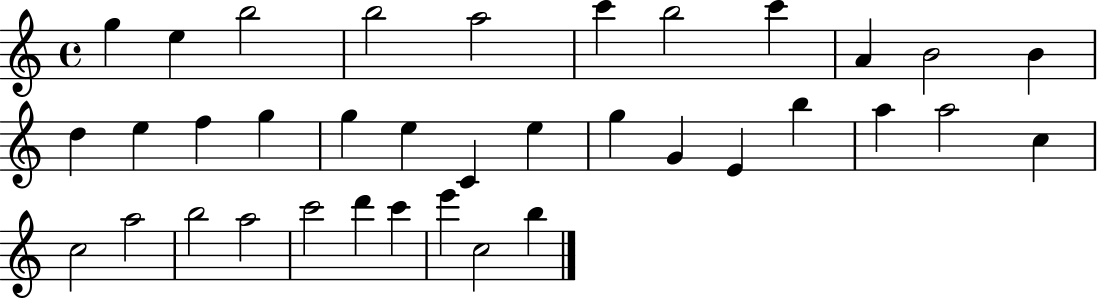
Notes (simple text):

G5/q E5/q B5/h B5/h A5/h C6/q B5/h C6/q A4/q B4/h B4/q D5/q E5/q F5/q G5/q G5/q E5/q C4/q E5/q G5/q G4/q E4/q B5/q A5/q A5/h C5/q C5/h A5/h B5/h A5/h C6/h D6/q C6/q E6/q C5/h B5/q